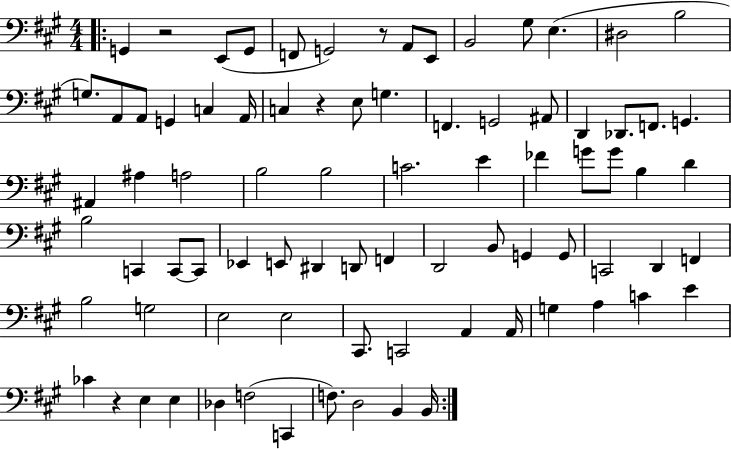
{
  \clef bass
  \numericTimeSignature
  \time 4/4
  \key a \major
  \repeat volta 2 { \bar ".|:" g,4 r2 e,8( g,8 | f,8 g,2) r8 a,8 e,8 | b,2 gis8 e4.( | dis2 b2 | \break g8.) a,8 a,8 g,4 c4 a,16 | c4 r4 e8 g4. | f,4. g,2 ais,8 | d,4 des,8. f,8. g,4. | \break ais,4 ais4 a2 | b2 b2 | c'2. e'4 | fes'4 g'8 g'8 b4 d'4 | \break b2 c,4 c,8~ c,8 | ees,4 e,8 dis,4 d,8 f,4 | d,2 b,8 g,4 g,8 | c,2 d,4 f,4 | \break b2 g2 | e2 e2 | cis,8. c,2 a,4 a,16 | g4 a4 c'4 e'4 | \break ces'4 r4 e4 e4 | des4 f2( c,4 | f8.) d2 b,4 b,16 | }
}